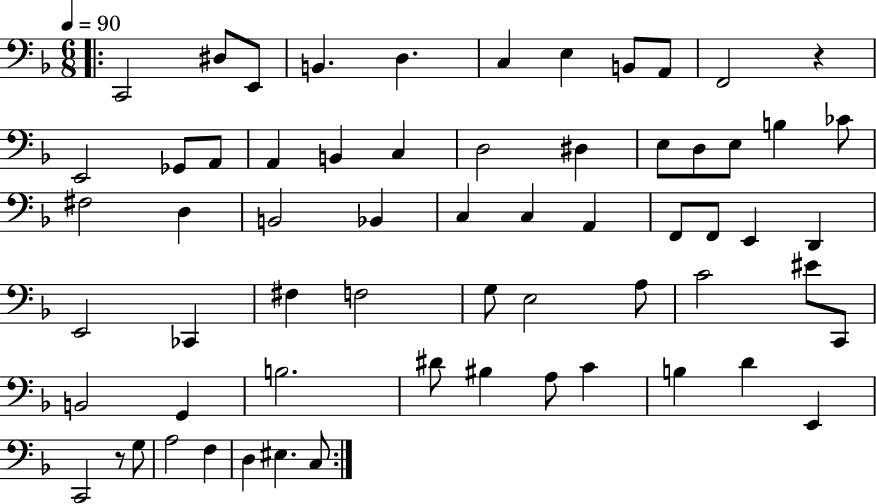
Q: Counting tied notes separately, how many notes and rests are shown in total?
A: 63